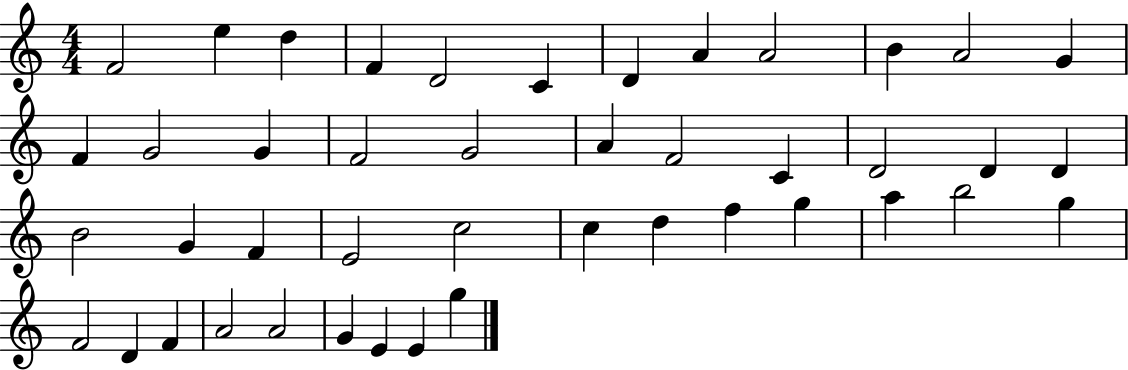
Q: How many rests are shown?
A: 0